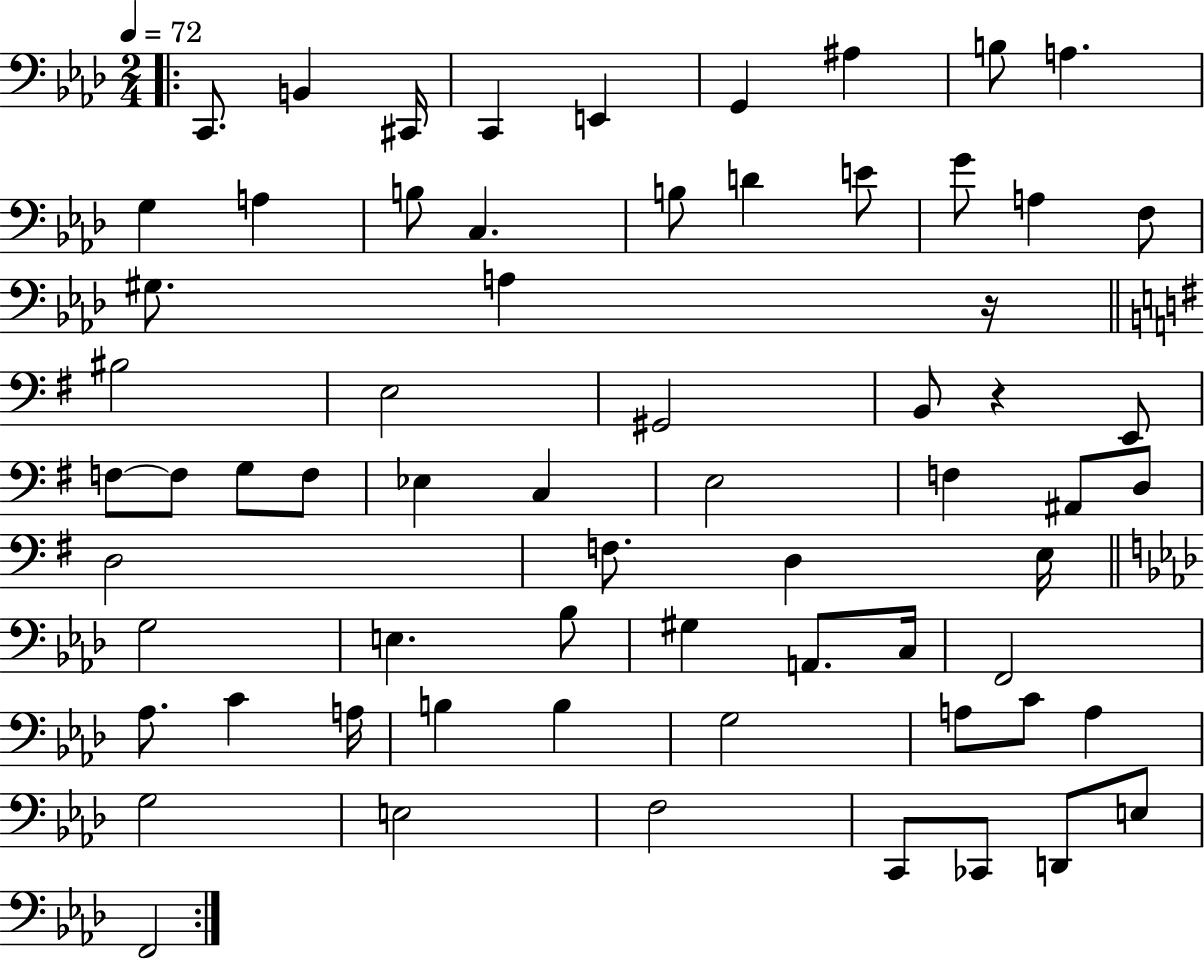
C2/e. B2/q C#2/s C2/q E2/q G2/q A#3/q B3/e A3/q. G3/q A3/q B3/e C3/q. B3/e D4/q E4/e G4/e A3/q F3/e G#3/e. A3/q R/s B#3/h E3/h G#2/h B2/e R/q E2/e F3/e F3/e G3/e F3/e Eb3/q C3/q E3/h F3/q A#2/e D3/e D3/h F3/e. D3/q E3/s G3/h E3/q. Bb3/e G#3/q A2/e. C3/s F2/h Ab3/e. C4/q A3/s B3/q B3/q G3/h A3/e C4/e A3/q G3/h E3/h F3/h C2/e Cb2/e D2/e E3/e F2/h